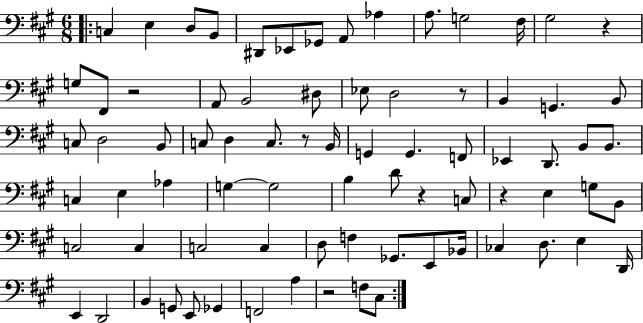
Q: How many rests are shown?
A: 7